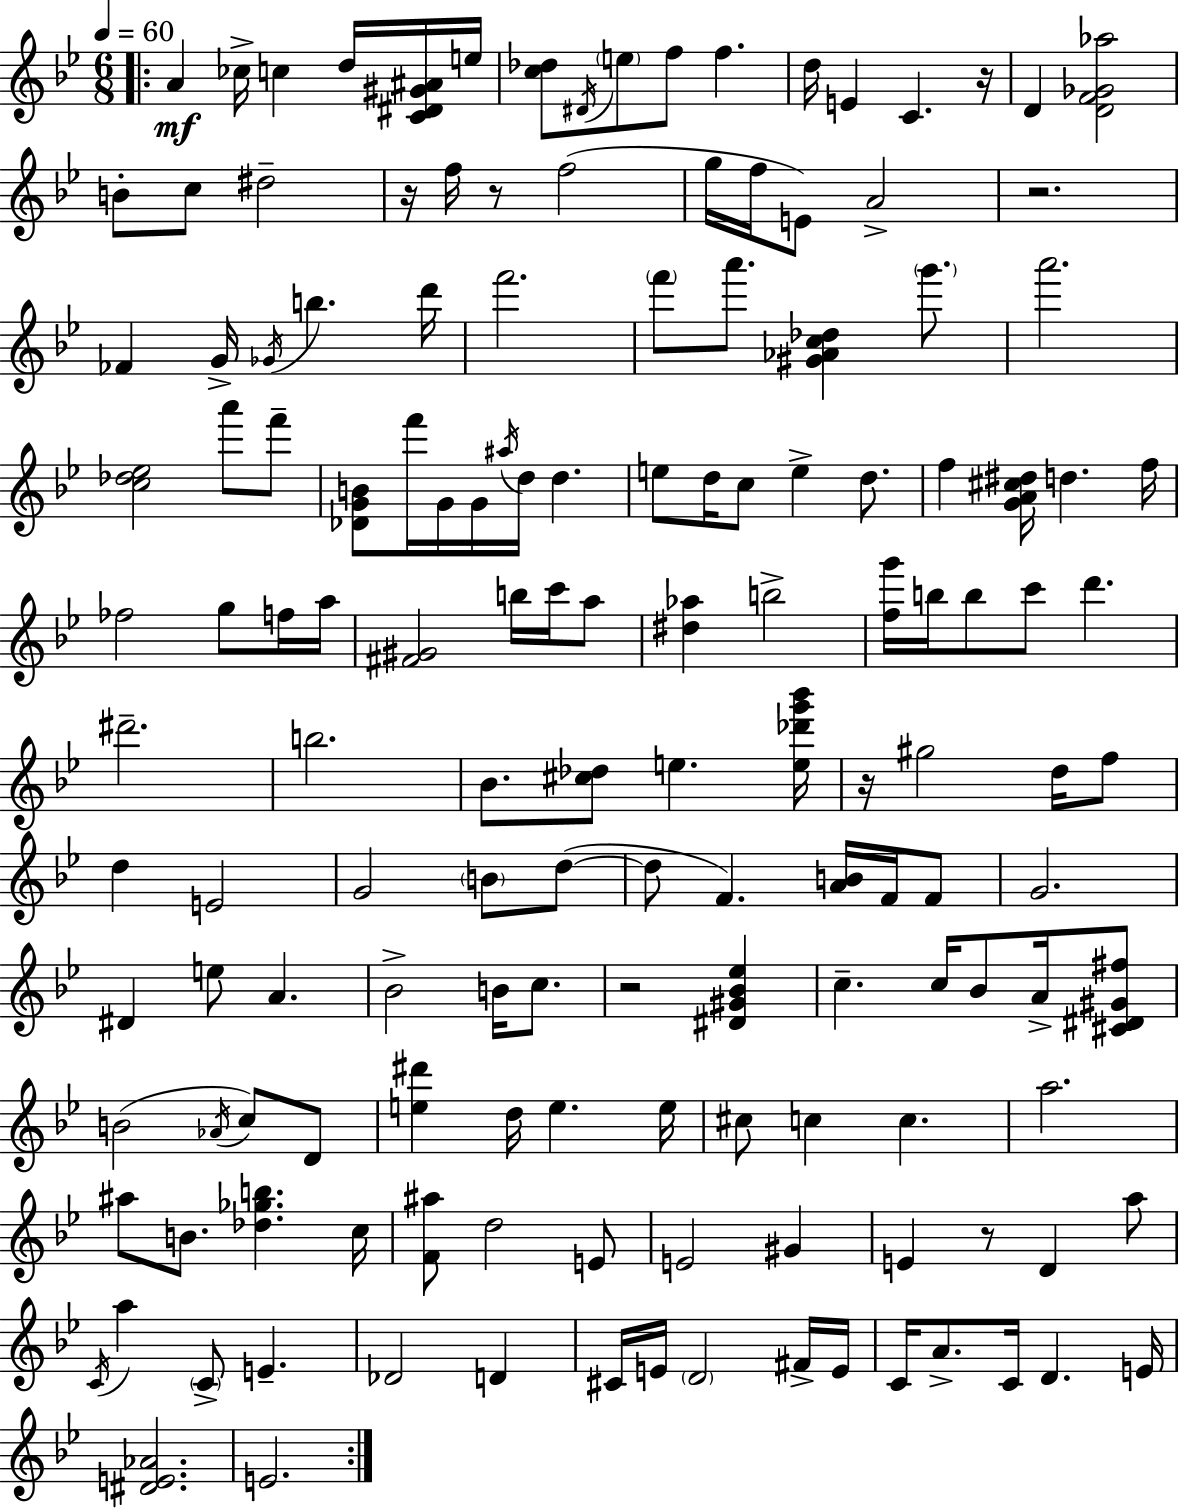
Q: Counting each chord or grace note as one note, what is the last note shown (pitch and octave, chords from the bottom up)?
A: E4